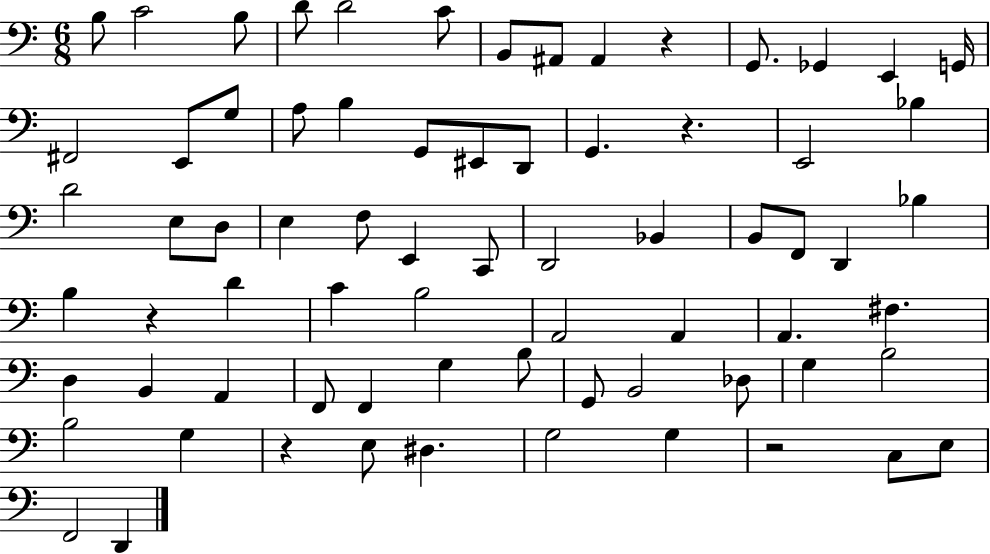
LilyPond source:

{
  \clef bass
  \numericTimeSignature
  \time 6/8
  \key c \major
  b8 c'2 b8 | d'8 d'2 c'8 | b,8 ais,8 ais,4 r4 | g,8. ges,4 e,4 g,16 | \break fis,2 e,8 g8 | a8 b4 g,8 eis,8 d,8 | g,4. r4. | e,2 bes4 | \break d'2 e8 d8 | e4 f8 e,4 c,8 | d,2 bes,4 | b,8 f,8 d,4 bes4 | \break b4 r4 d'4 | c'4 b2 | a,2 a,4 | a,4. fis4. | \break d4 b,4 a,4 | f,8 f,4 g4 b8 | g,8 b,2 des8 | g4 b2 | \break b2 g4 | r4 e8 dis4. | g2 g4 | r2 c8 e8 | \break f,2 d,4 | \bar "|."
}